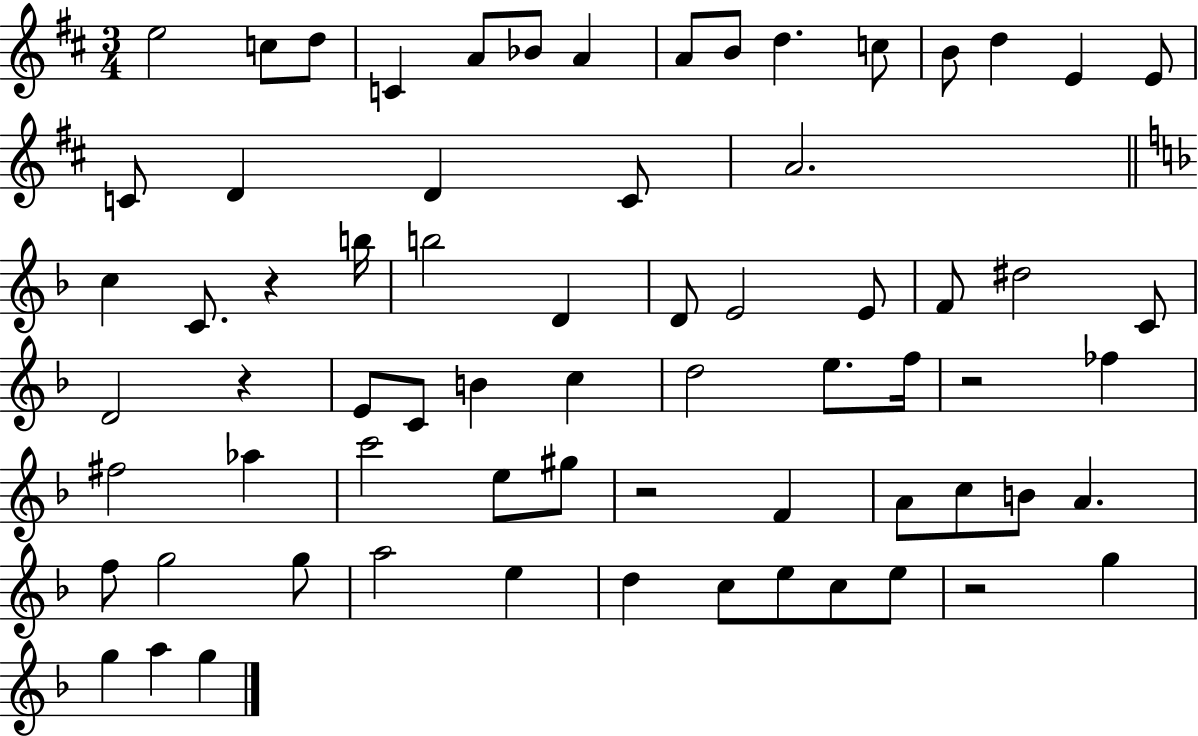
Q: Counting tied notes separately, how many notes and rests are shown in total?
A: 69